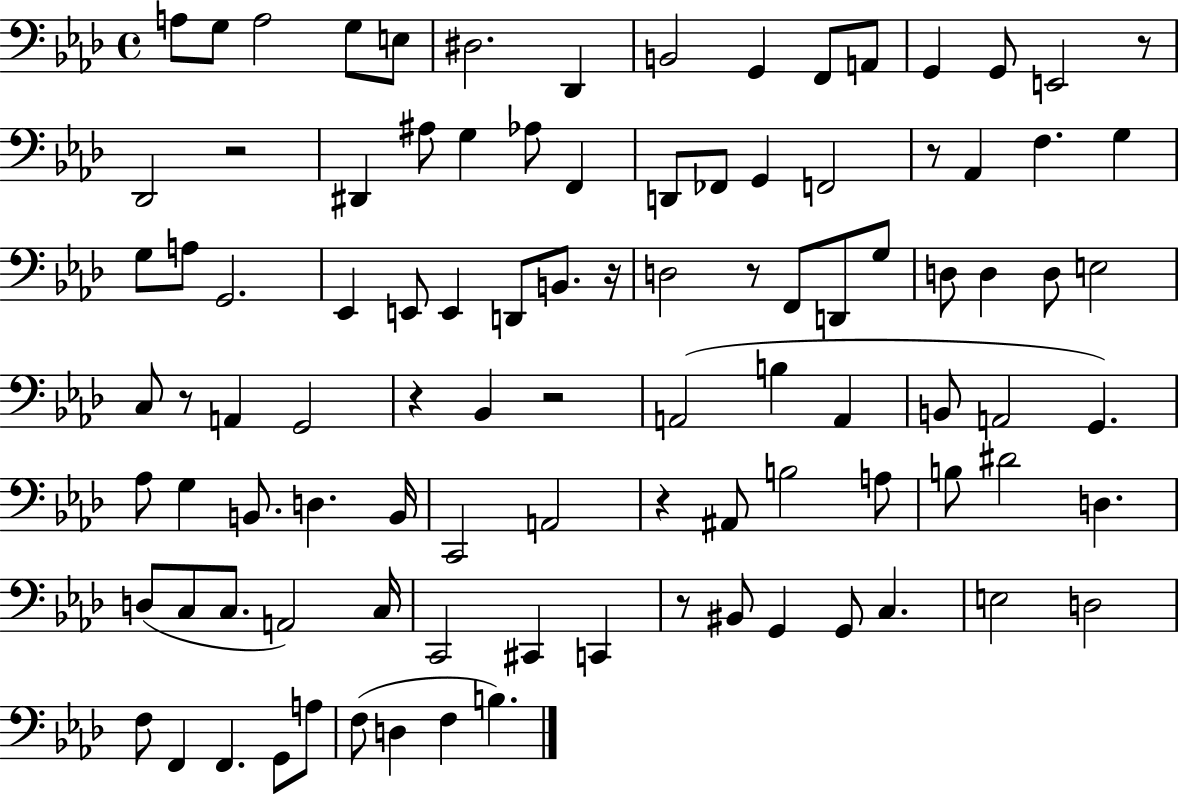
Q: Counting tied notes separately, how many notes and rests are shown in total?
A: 99